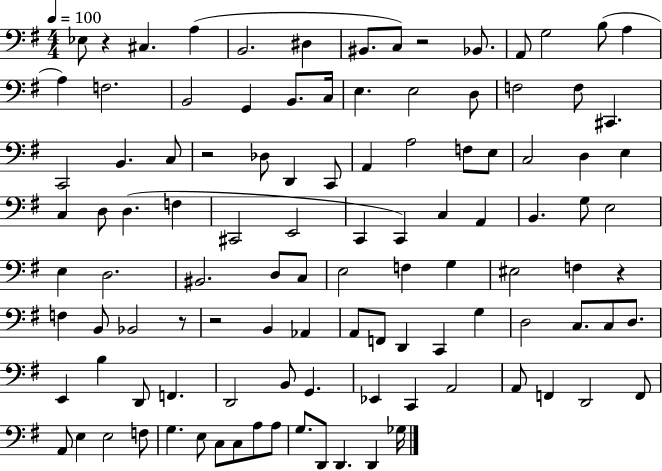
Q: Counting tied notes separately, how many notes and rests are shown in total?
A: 109